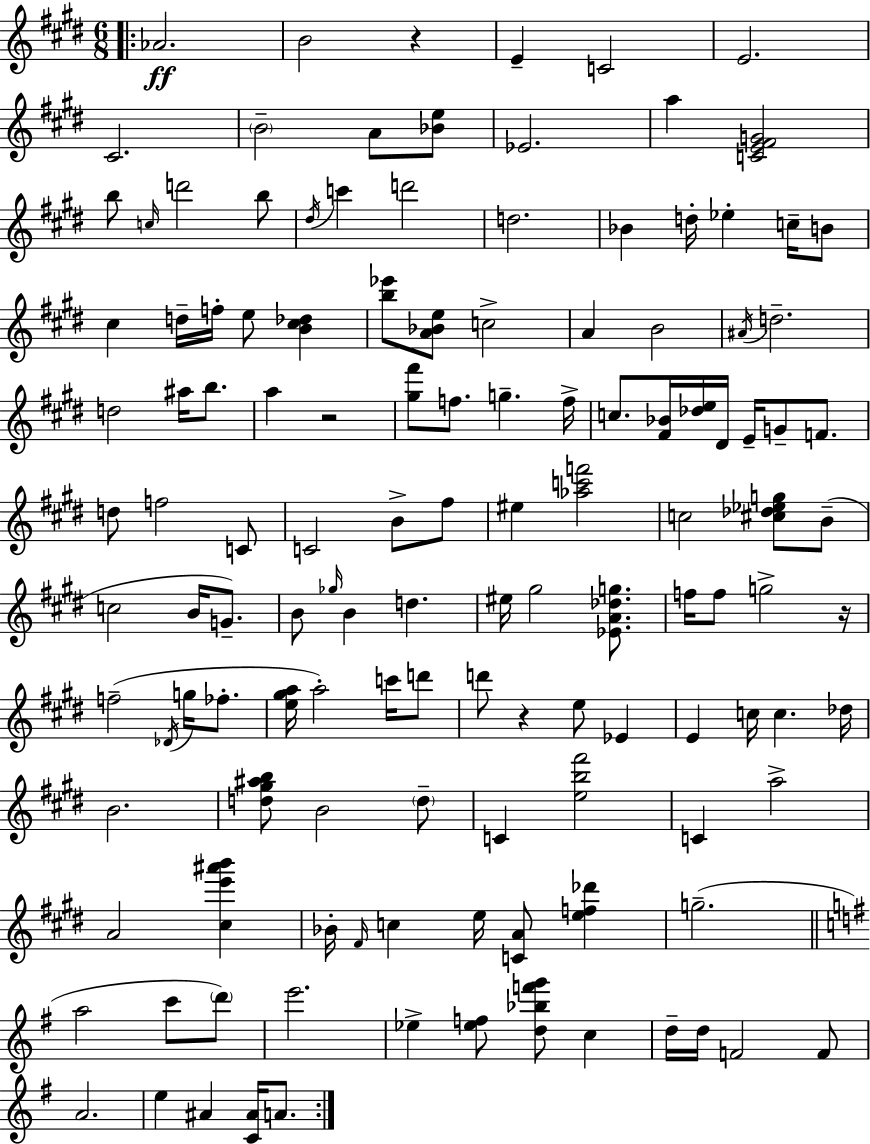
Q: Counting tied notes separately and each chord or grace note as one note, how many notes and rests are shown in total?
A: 129